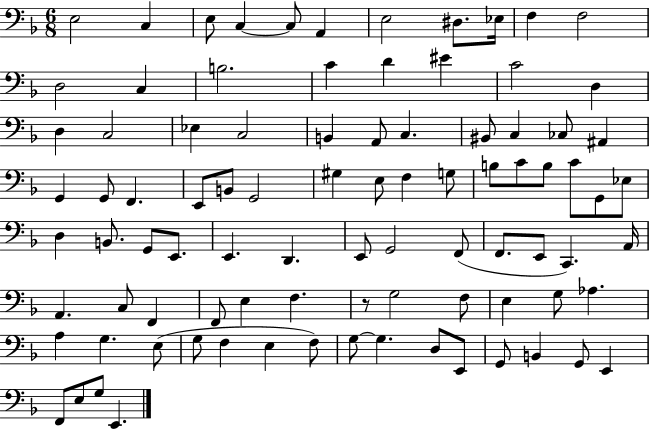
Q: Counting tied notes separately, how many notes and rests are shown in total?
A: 90